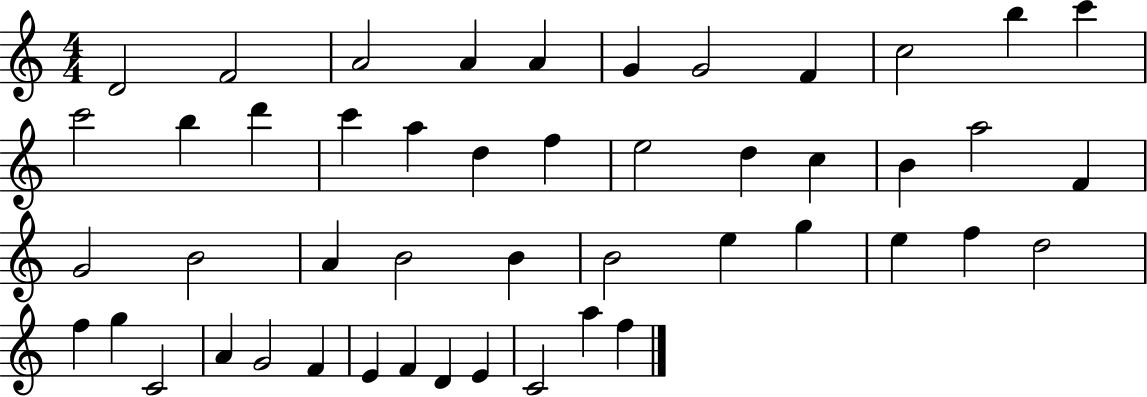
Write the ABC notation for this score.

X:1
T:
M:4/4
L:1/8
K:C
D4 F4 | A4 A2 A2 | G2 G4 F2 | c4 b2 c'2 |
c'4 b2 d'2 | c'2 a2 d2 f2 | e4 d2 c2 | B2 a4 F2 |
G4 B4 | A2 B4 B2 | B4 e2 g2 | e2 f2 d4 |
f2 g2 C4 | A2 G4 F2 | E2 F2 D2 E2 | C4 a2 f2 |]